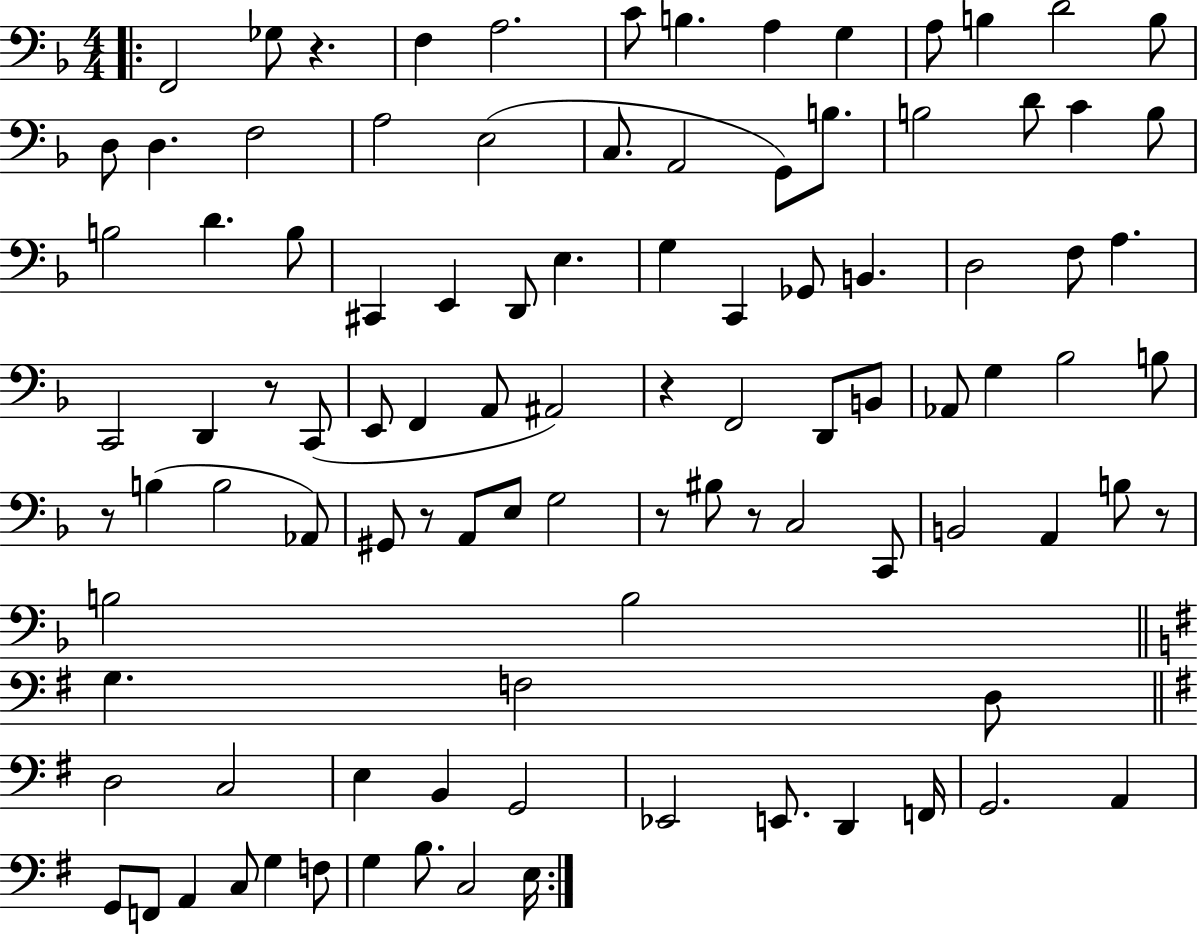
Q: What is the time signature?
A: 4/4